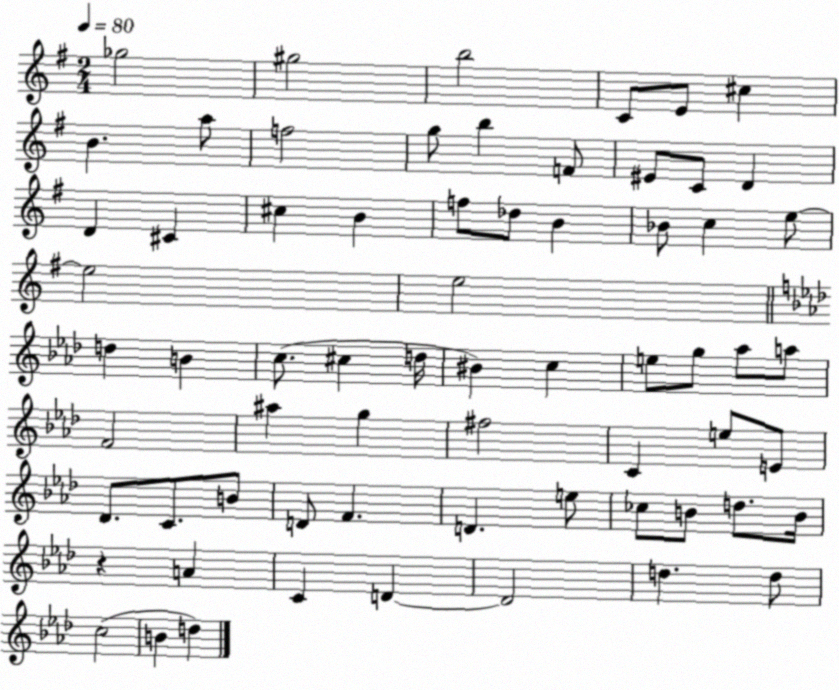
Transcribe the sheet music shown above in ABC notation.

X:1
T:
M:2/4
L:1/8
Q:1/4=80
K:G
_g4 | ^g4 | b4 | C E ^c2 |
B3 a | =f4 | g b2 =F | ^E C D2 |
D2 ^C2 | ^c2 B2 | =f _d B2 | _B c2 e- |
e4 | e4 ||
K:Ab
=d2 =B2 | (c3/2 ^c2 =d/2 | ^B2) c2 | =e g a =a |
F4 | ^a2 g2 | ^f4 | C2 =e =E |
D3/2 C3/2 =B | =D F3 | =D3 =e | _c =B =d3/2 =B/2 |
z2 =A2 | C2 =D2- | =D4 | =d3 =d |
(c4 | =B2 =d2) |]